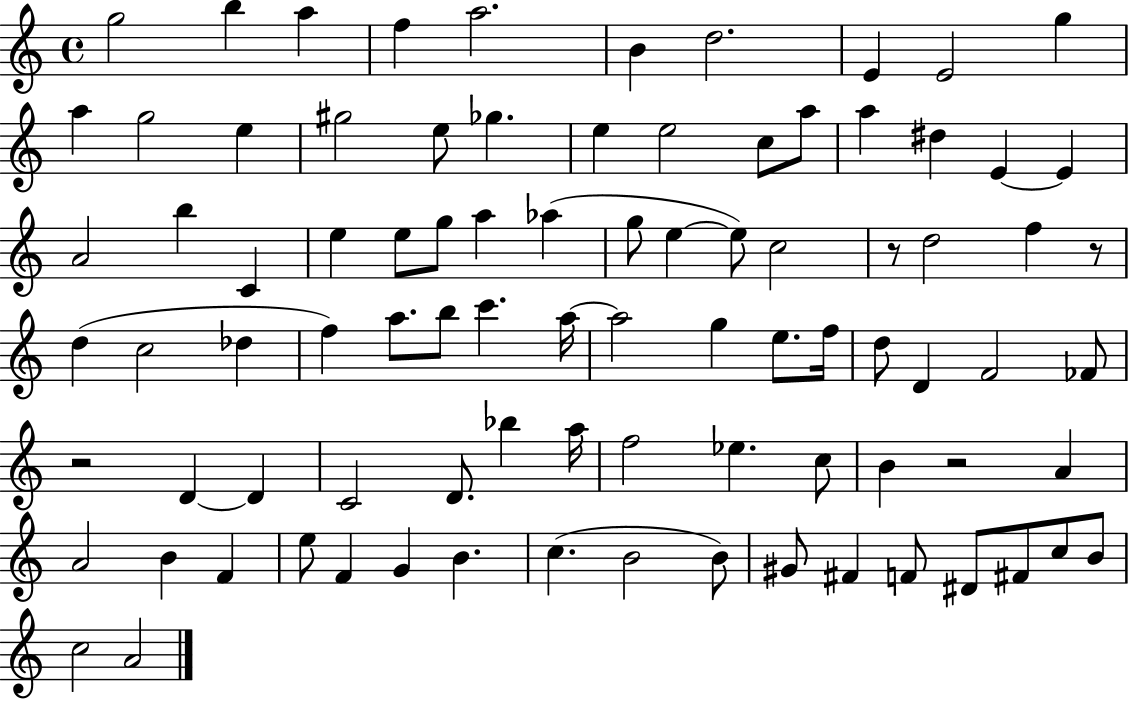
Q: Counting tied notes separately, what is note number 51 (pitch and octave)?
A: D5